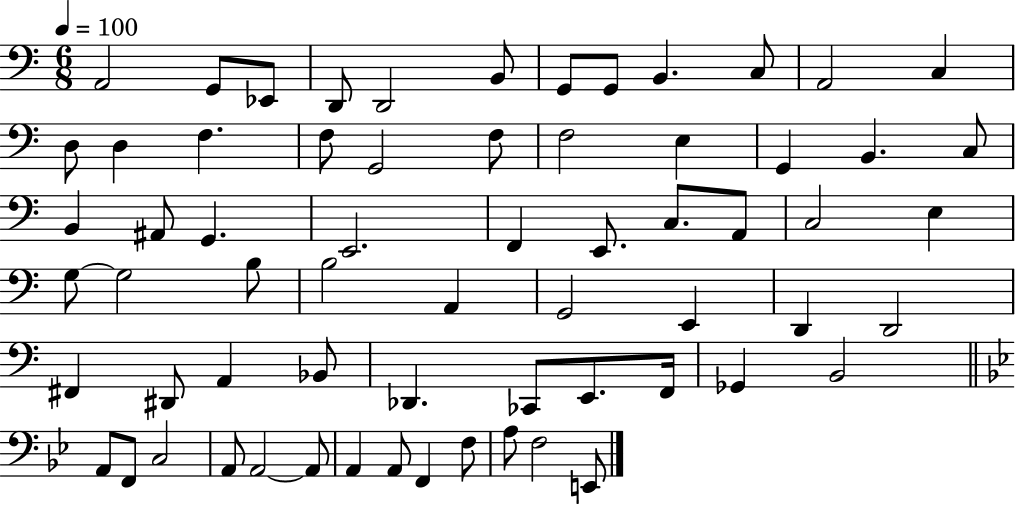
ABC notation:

X:1
T:
M:6/8
L:1/8
Q:1/4=100
K:C clef=bass
A,,4 G,, _E,, | D,, D,,4 B,, | G,, G,, B,,3 C, | A,,4 C,2 |
D, D,2 F,3 | F, G,,4 F, | F,4 E,2 | G,,2 B,,3 C, |
B,,2 ^A,, G,,3 | E,,6 | F,,2 E,,3/2 C,3/2 A,, | C,4 E,2 |
G,- G,4 B, | B,4 A,,2 | G,,4 E,,2 | D,,2 D,,4 |
^F,,2 ^D,, A,,2 _B,, | _D,,3 _C,, E,,3/2 F,,/2 | _G,,2 B,,4 ||
K:Bb clef=bass
A,, F,, C,4 | A,, A,,4- A,, | A,,2 A,, F,,2 F, | A, F,4 =E,, |]